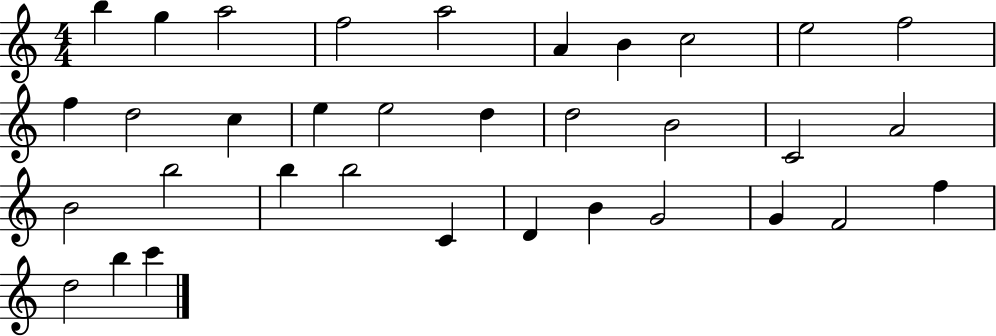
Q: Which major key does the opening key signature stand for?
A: C major